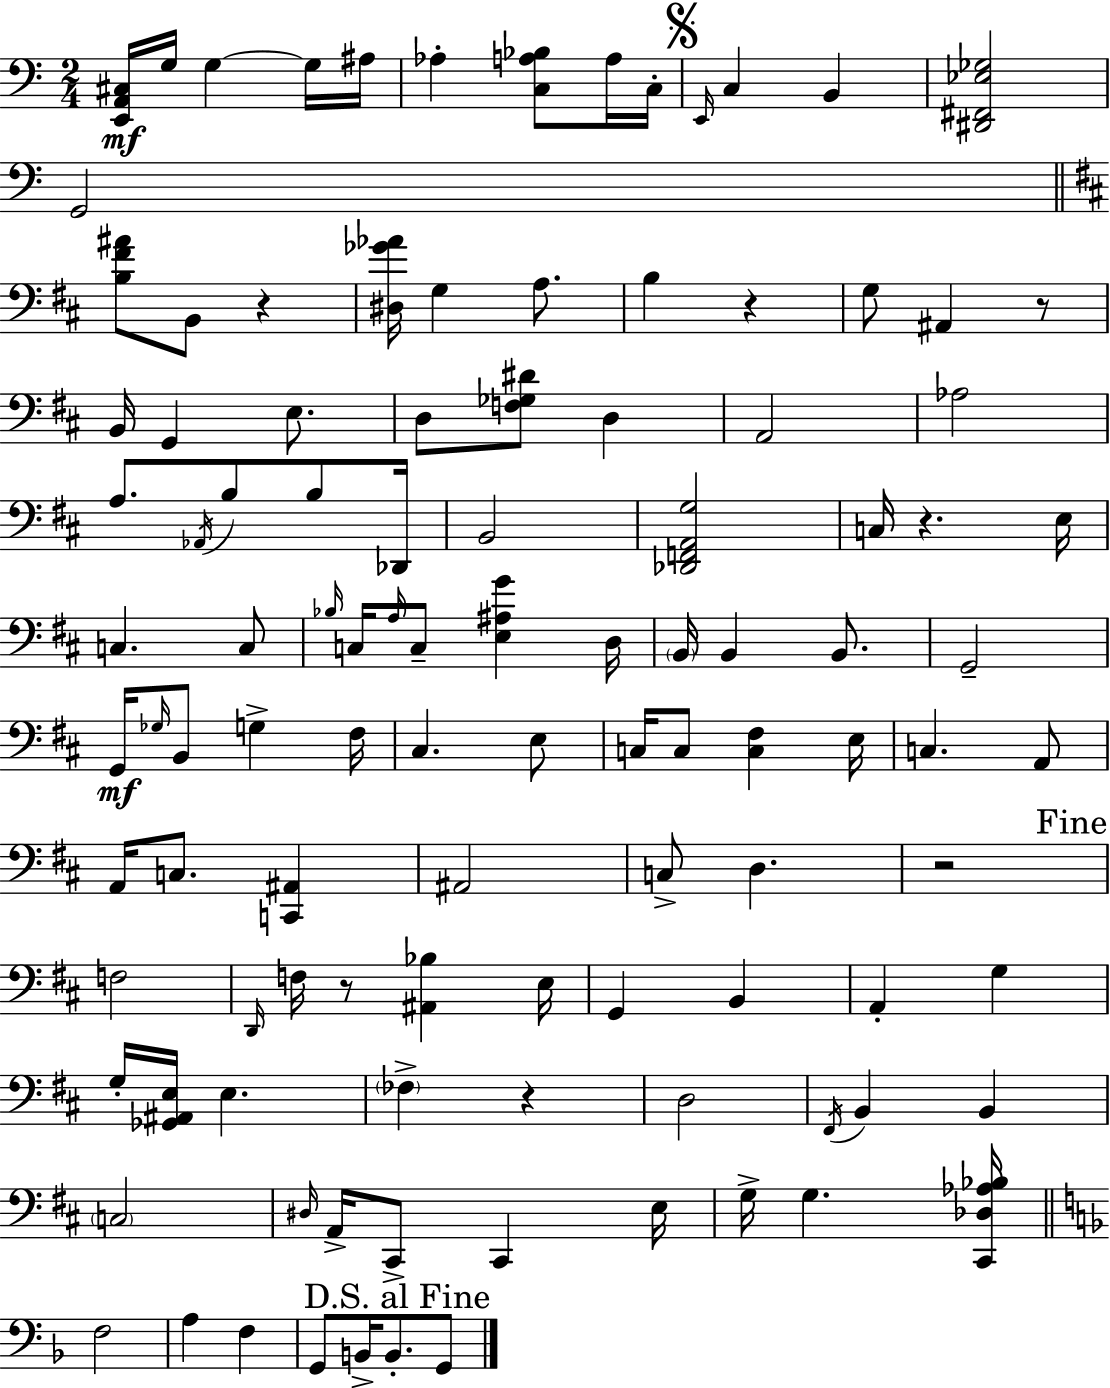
[E2,A2,C#3]/s G3/s G3/q G3/s A#3/s Ab3/q [C3,A3,Bb3]/e A3/s C3/s {E2/s} C3/q B2/q [D#2,F#2,Eb3,Gb3]/h G2/h [B3,F#4,A#4]/e B2/e R/q [D#3,Gb4,Ab4]/s G3/q A3/e. B3/q R/q G3/e A#2/q R/e B2/s G2/q E3/e. D3/e [F3,Gb3,D#4]/e D3/q A2/h Ab3/h A3/e. {Ab2/s} B3/e B3/e Db2/s B2/h [Db2,F2,A2,G3]/h C3/s R/q. E3/s C3/q. C3/e {Bb3/s} C3/s {A3/s} C3/e [E3,A#3,G4]/q D3/s B2/s B2/q B2/e. G2/h G2/s {Gb3/s} B2/e G3/q F#3/s C#3/q. E3/e C3/s C3/e [C3,F#3]/q E3/s C3/q. A2/e A2/s C3/e. [C2,A#2]/q A#2/h C3/e D3/q. R/h F3/h {D2/s} F3/s R/e [A#2,Bb3]/q E3/s G2/q B2/q A2/q G3/q G3/s [Gb2,A#2,E3]/s E3/q. Fb3/q R/q D3/h {F#2/s} B2/q B2/q C3/h {D#3/s} A2/s C#2/e C#2/q E3/s G3/s G3/q. [C#2,Db3,Ab3,Bb3]/s F3/h A3/q F3/q G2/e B2/s B2/e. G2/e